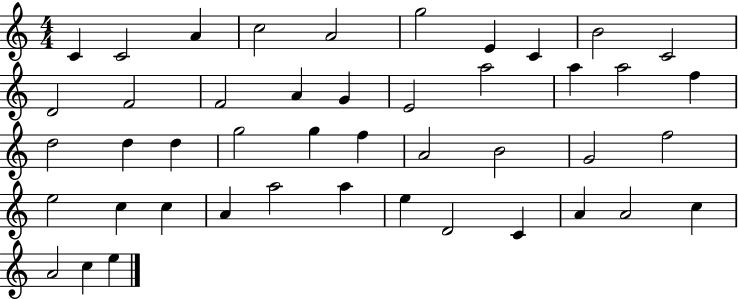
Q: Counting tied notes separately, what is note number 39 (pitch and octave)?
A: C4